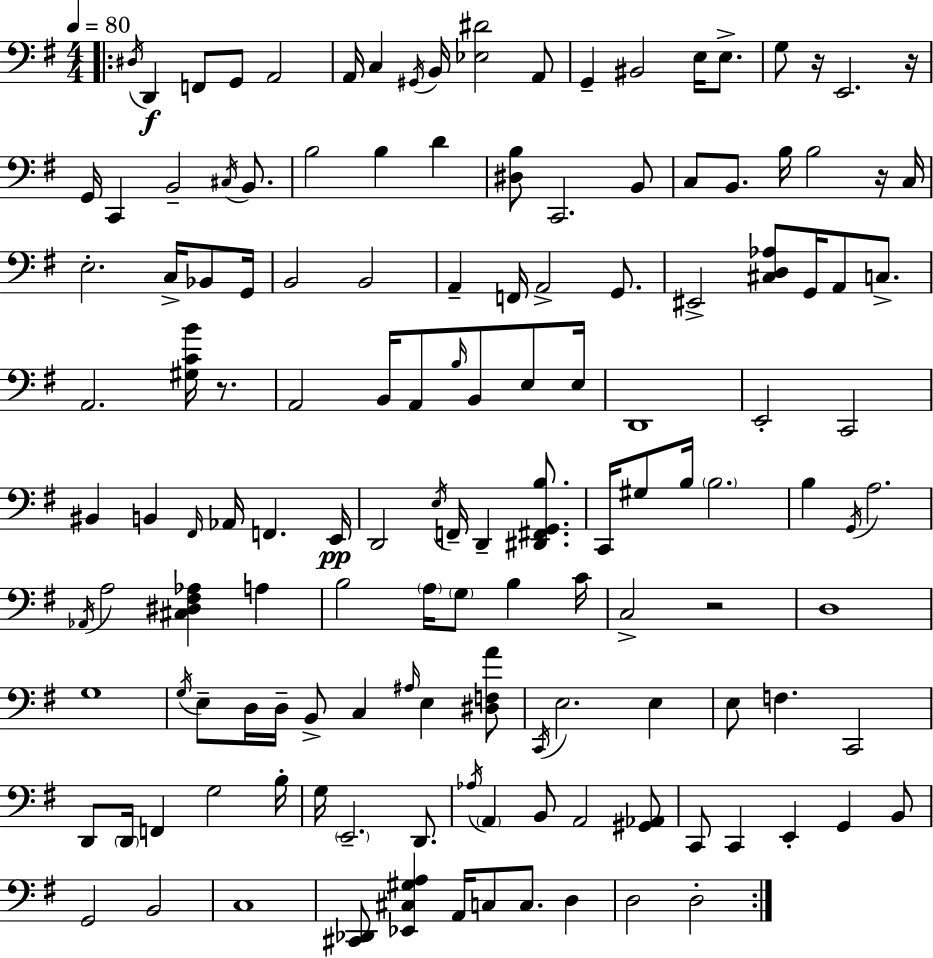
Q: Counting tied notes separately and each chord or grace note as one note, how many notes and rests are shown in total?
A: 139